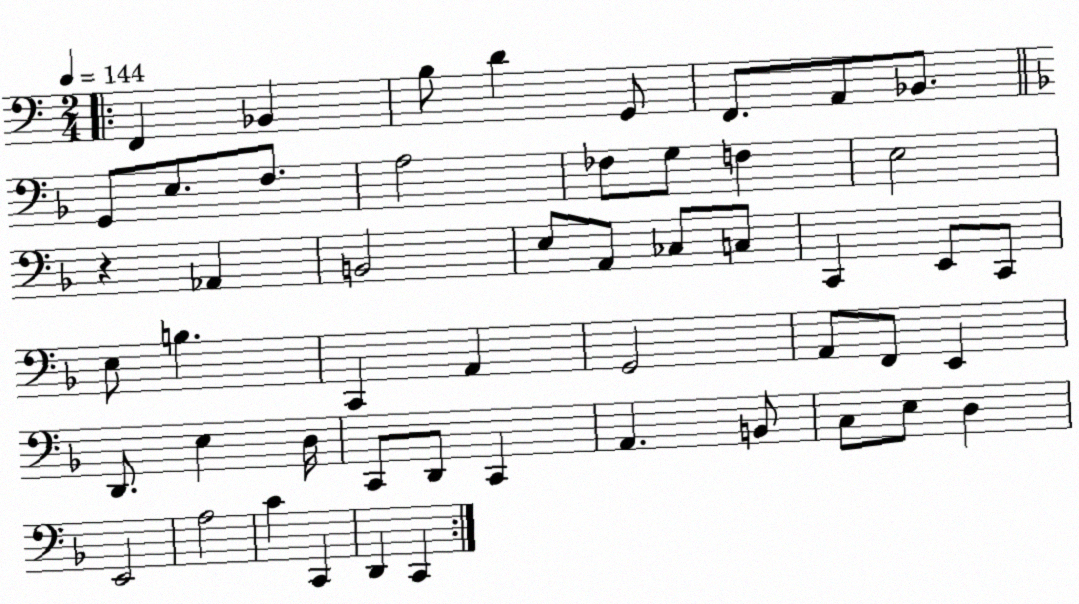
X:1
T:
M:2/4
L:1/8
Q:1/4=144
K:C clef=bass
|: F,,2 _B,,2 | B, D2 G,, | F,,3/2 A,, _B,,3/2 ||
K:F clef=bass
G,, E,3/2 F,3/2 | A,4 | _F, G, =F,2 | E,4 |
z2 _A,,2 | =B,,4 | E, A,, _C, =C, | C,,2 E,, C,, |
E, =B,3 | C,,2 A,,2 | G,,4 | A,, F,, E,,2 |
D,,3/2 E,2 D,/2 | C,, D,, C,,2 | A,,3 =B,, | C, E, D,2 |
E,,4 | A,4 | C2 C,,2 | D,,2 C,,2 :|